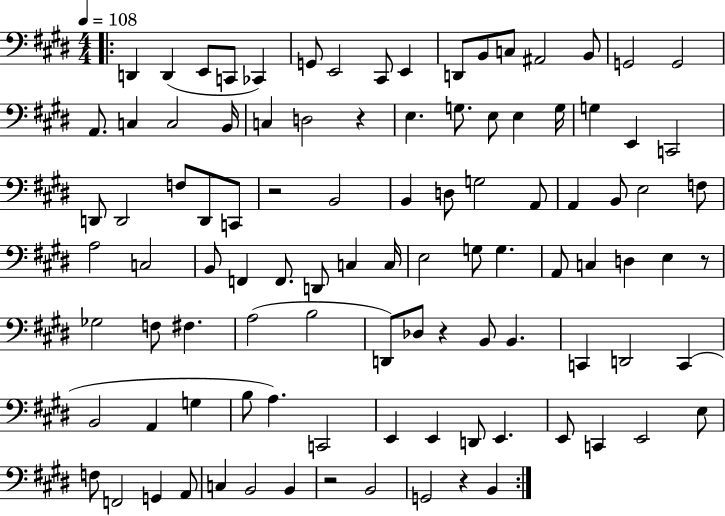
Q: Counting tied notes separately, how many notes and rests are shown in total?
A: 101